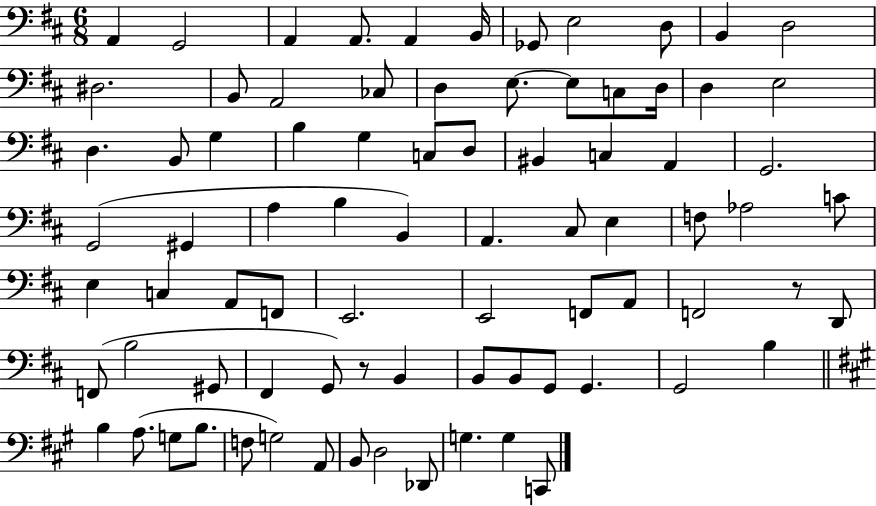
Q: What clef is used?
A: bass